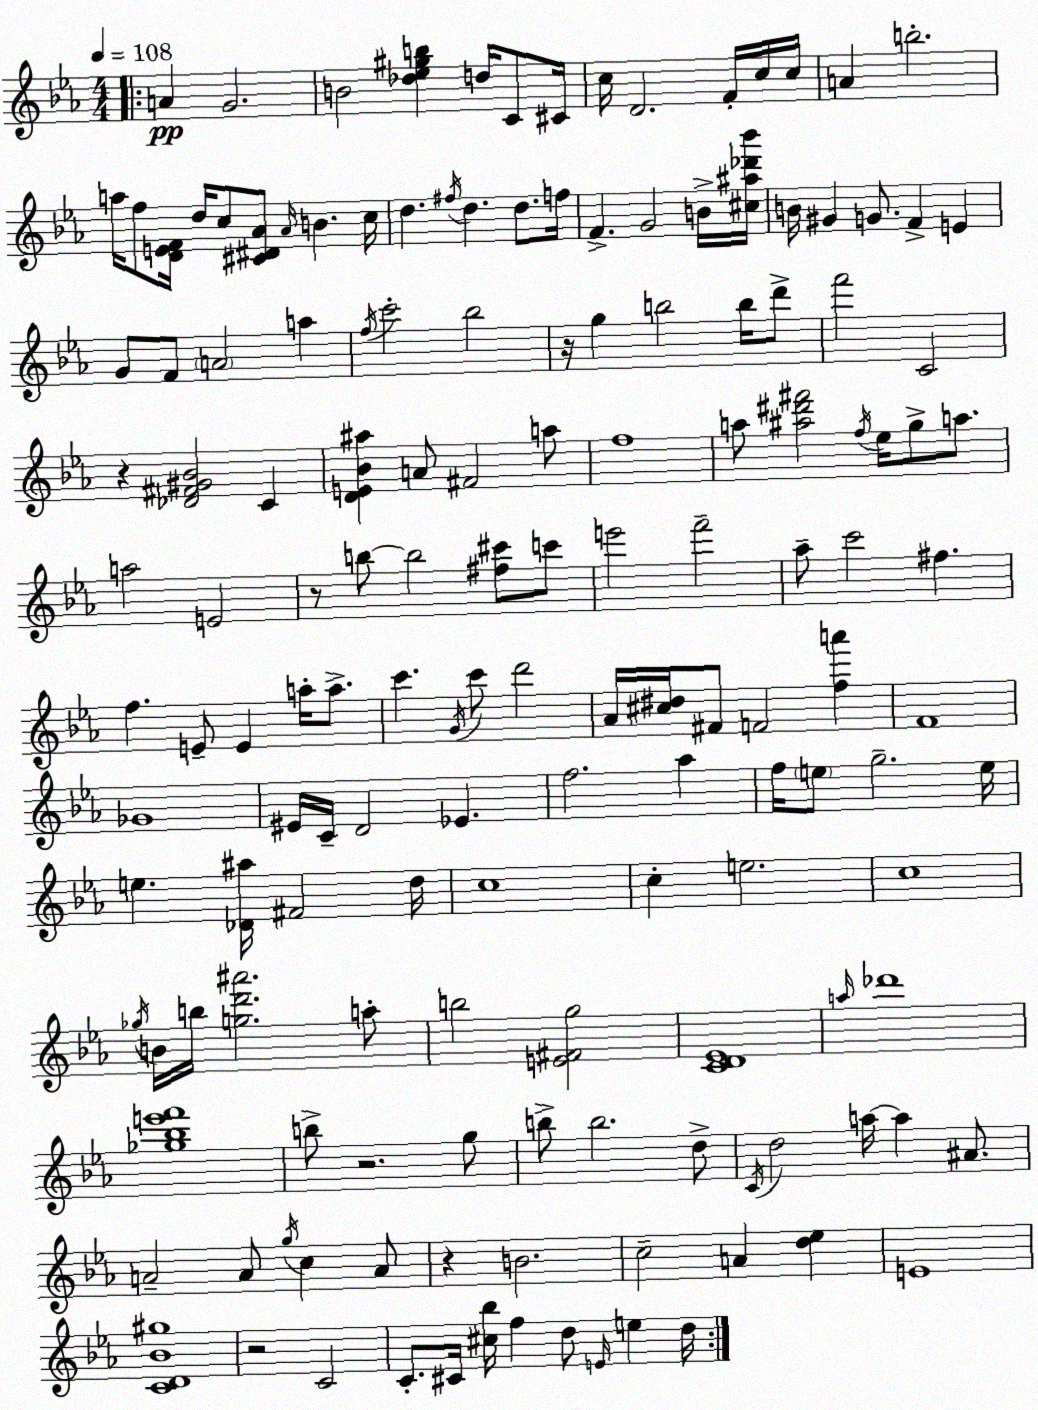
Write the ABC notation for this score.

X:1
T:
M:4/4
L:1/8
Q:1/4=108
K:Eb
|: !pp!=A2 G6 | =B4 [_de^g=b]2 =d/2 C ^C/2 | c/2 D6 .F/2 c/2 c/2 | =A2 .=b6 |
=a/2 f [D=EF]/2 d/2 c [^C^D_A] {_A/2} =B3 =c/2 | d3 {/^f/2} d3 d3/2 =f/2 | !accent!F3 G4 !accent!=B/2 [^c^a_d'_b']/2 | =B/2 ^G2 =G3/2 !accent!F2 =E2 |
G F =A4 =a2 | {/f/2} .c'4 b4 | z/2 g2 =b4 =b/2 !accent!d' | f'4 C4 |
z2 [_D^F^GB]4 C2 | [D=EB^a]2 =A ^F4 =a | f8 | =a [^a^d'^f']4 {/=f/2} e/2 !accent!g =a3/2 |
=a4 =E4 | z =b- =b4 [^f^c'] =c' | =e'4 !tenuto!f'4 | !tenuto!a c'4 ^f3 |
f3 !tenuto!=E =E2 .=a/2 !accent!=a3/2 | c'3 {/G/2} c' d'4 | A/2 [^c^d]/2 ^F =F4 [=f=a']2 | F8 |
_G8 | ^E/2 !tenuto!C/2 D4 _E3 | f6 a2 | f/2 =e !tenuto!g6 =e/2 |
=e3 [_D^a]/2 ^F4 =d/2 | c8 | .c2 =e6 | c8 |
{/_g/2} =B/2 =b/2 [=gd'^a']6 .=a | =b4 [=E^Fg]4 | [CDE]8 | {=a/2} _d'8 |
[_gb=e'f']8 | !accent!=b z6 g | !accent!=b =b6 !accent!d | {/C/2} d4 =a/2- =a2 ^A3/2 |
!tenuto!=A4 =A {/g/2} c2 =A | z2 =B6 | !tenuto!c4 =A2 [de]2 | =E8 |
[CDB^g]8 | z4 C4 | .C3/2 ^C/2 [^cb]/2 f2 d {=E/2} =e2 d/2 :|